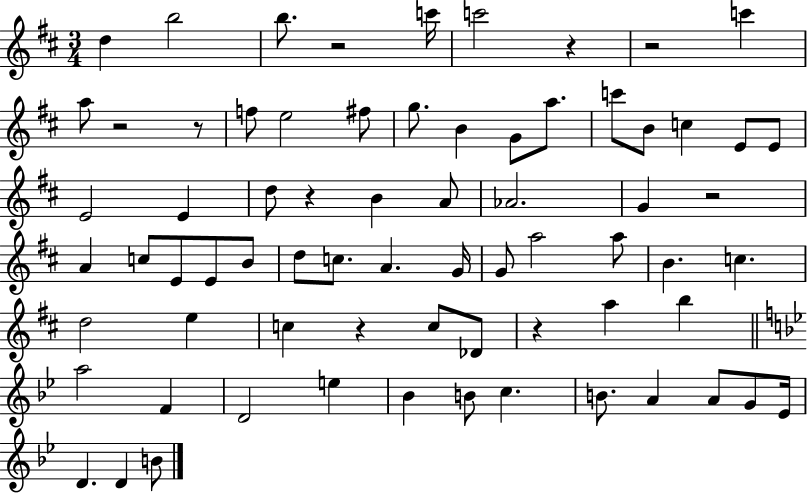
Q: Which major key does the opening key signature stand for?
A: D major